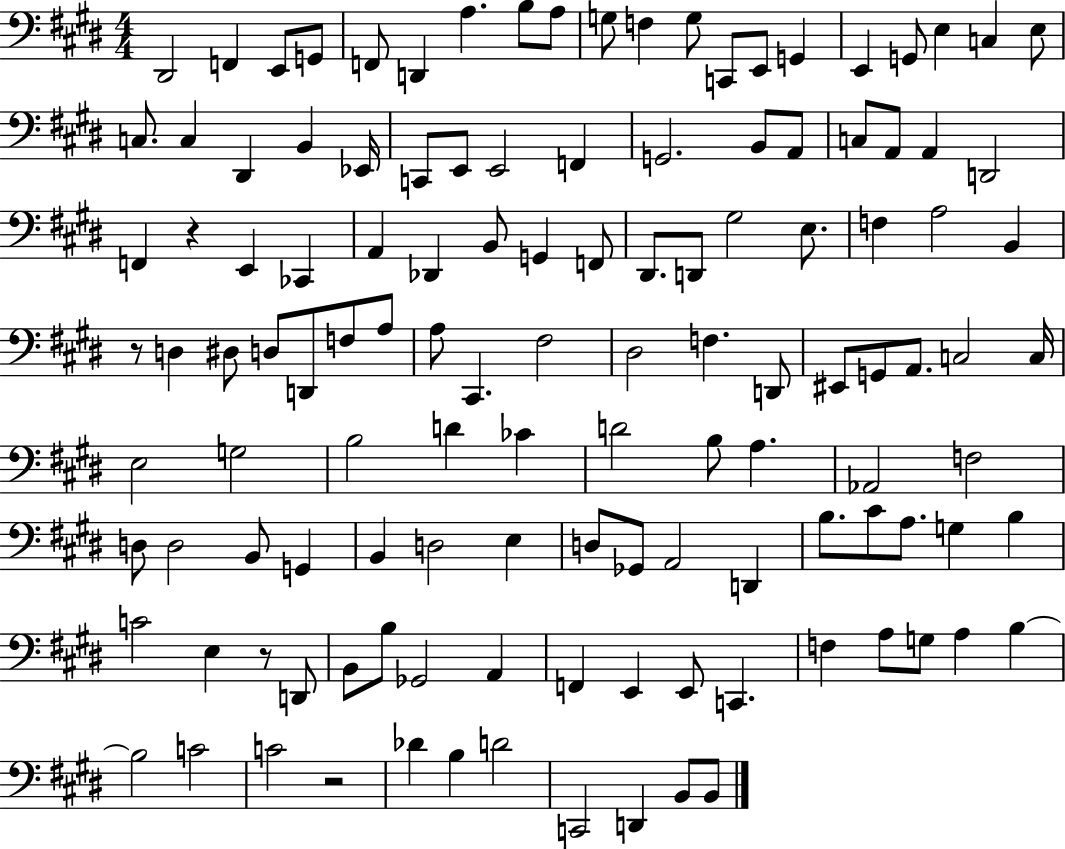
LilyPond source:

{
  \clef bass
  \numericTimeSignature
  \time 4/4
  \key e \major
  dis,2 f,4 e,8 g,8 | f,8 d,4 a4. b8 a8 | g8 f4 g8 c,8 e,8 g,4 | e,4 g,8 e4 c4 e8 | \break c8. c4 dis,4 b,4 ees,16 | c,8 e,8 e,2 f,4 | g,2. b,8 a,8 | c8 a,8 a,4 d,2 | \break f,4 r4 e,4 ces,4 | a,4 des,4 b,8 g,4 f,8 | dis,8. d,8 gis2 e8. | f4 a2 b,4 | \break r8 d4 dis8 d8 d,8 f8 a8 | a8 cis,4. fis2 | dis2 f4. d,8 | eis,8 g,8 a,8. c2 c16 | \break e2 g2 | b2 d'4 ces'4 | d'2 b8 a4. | aes,2 f2 | \break d8 d2 b,8 g,4 | b,4 d2 e4 | d8 ges,8 a,2 d,4 | b8. cis'8 a8. g4 b4 | \break c'2 e4 r8 d,8 | b,8 b8 ges,2 a,4 | f,4 e,4 e,8 c,4. | f4 a8 g8 a4 b4~ | \break b2 c'2 | c'2 r2 | des'4 b4 d'2 | c,2 d,4 b,8 b,8 | \break \bar "|."
}